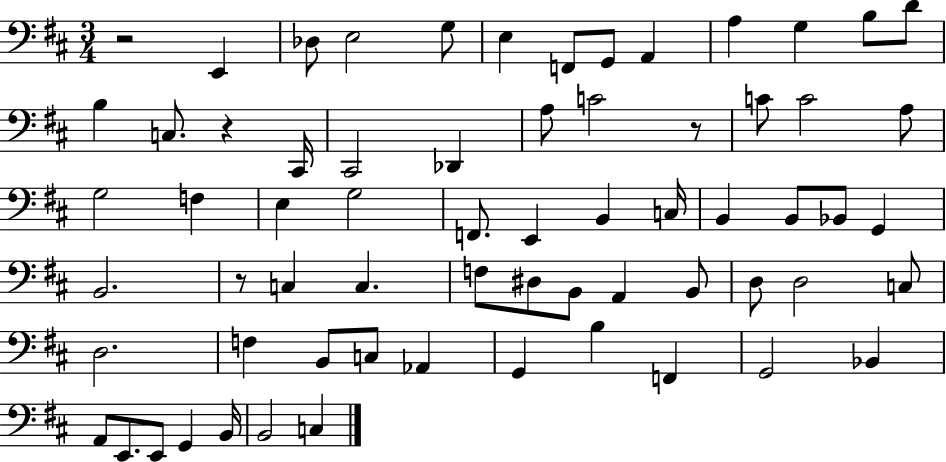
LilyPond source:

{
  \clef bass
  \numericTimeSignature
  \time 3/4
  \key d \major
  r2 e,4 | des8 e2 g8 | e4 f,8 g,8 a,4 | a4 g4 b8 d'8 | \break b4 c8. r4 cis,16 | cis,2 des,4 | a8 c'2 r8 | c'8 c'2 a8 | \break g2 f4 | e4 g2 | f,8. e,4 b,4 c16 | b,4 b,8 bes,8 g,4 | \break b,2. | r8 c4 c4. | f8 dis8 b,8 a,4 b,8 | d8 d2 c8 | \break d2. | f4 b,8 c8 aes,4 | g,4 b4 f,4 | g,2 bes,4 | \break a,8 e,8. e,8 g,4 b,16 | b,2 c4 | \bar "|."
}